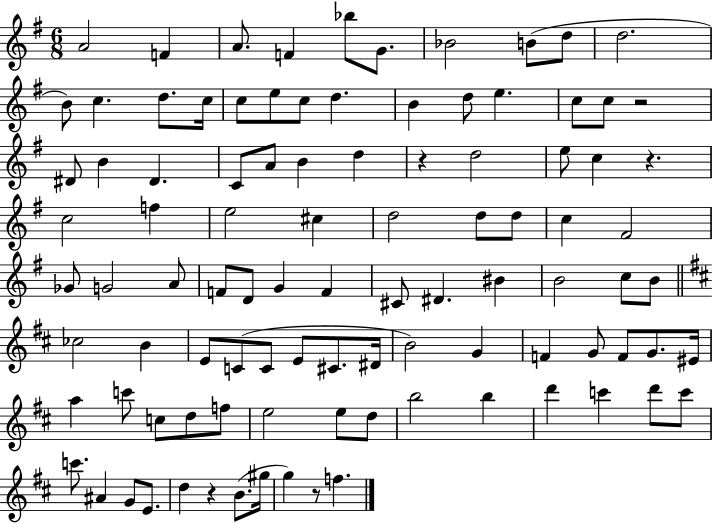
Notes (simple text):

A4/h F4/q A4/e. F4/q Bb5/e G4/e. Bb4/h B4/e D5/e D5/h. B4/e C5/q. D5/e. C5/s C5/e E5/e C5/e D5/q. B4/q D5/e E5/q. C5/e C5/e R/h D#4/e B4/q D#4/q. C4/e A4/e B4/q D5/q R/q D5/h E5/e C5/q R/q. C5/h F5/q E5/h C#5/q D5/h D5/e D5/e C5/q F#4/h Gb4/e G4/h A4/e F4/e D4/e G4/q F4/q C#4/e D#4/q. B#4/q B4/h C5/e B4/e Cb5/h B4/q E4/e C4/e C4/e E4/e C#4/e. D#4/s B4/h G4/q F4/q G4/e F4/e G4/e. E#4/s A5/q C6/e C5/e D5/e F5/e E5/h E5/e D5/e B5/h B5/q D6/q C6/q D6/e C6/e C6/e. A#4/q G4/e E4/e. D5/q R/q B4/e. G#5/s G5/q R/e F5/q.